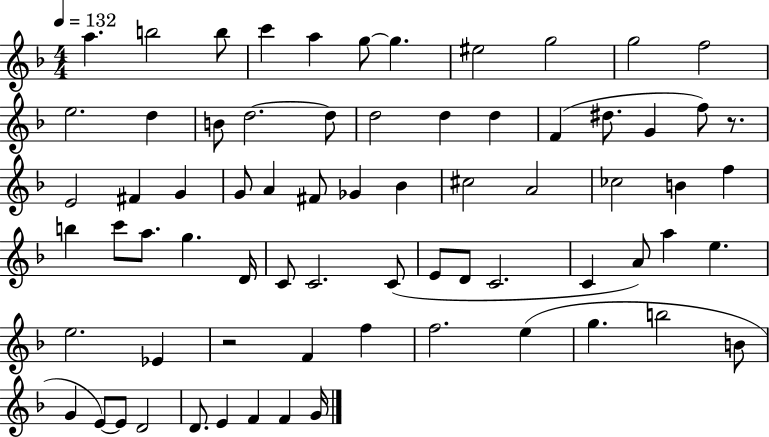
{
  \clef treble
  \numericTimeSignature
  \time 4/4
  \key f \major
  \tempo 4 = 132
  a''4. b''2 b''8 | c'''4 a''4 g''8~ g''4. | eis''2 g''2 | g''2 f''2 | \break e''2. d''4 | b'8 d''2.~ d''8 | d''2 d''4 d''4 | f'4( dis''8. g'4 f''8) r8. | \break e'2 fis'4 g'4 | g'8 a'4 fis'8 ges'4 bes'4 | cis''2 a'2 | ces''2 b'4 f''4 | \break b''4 c'''8 a''8. g''4. d'16 | c'8 c'2. c'8( | e'8 d'8 c'2. | c'4 a'8) a''4 e''4. | \break e''2. ees'4 | r2 f'4 f''4 | f''2. e''4( | g''4. b''2 b'8 | \break g'4 e'8~) e'8 d'2 | d'8. e'4 f'4 f'4 g'16 | \bar "|."
}